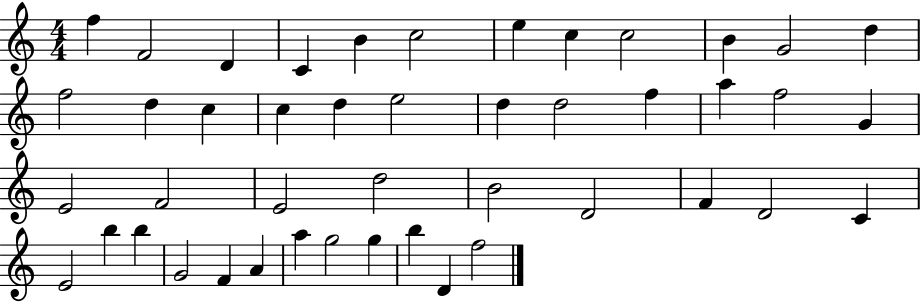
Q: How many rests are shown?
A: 0